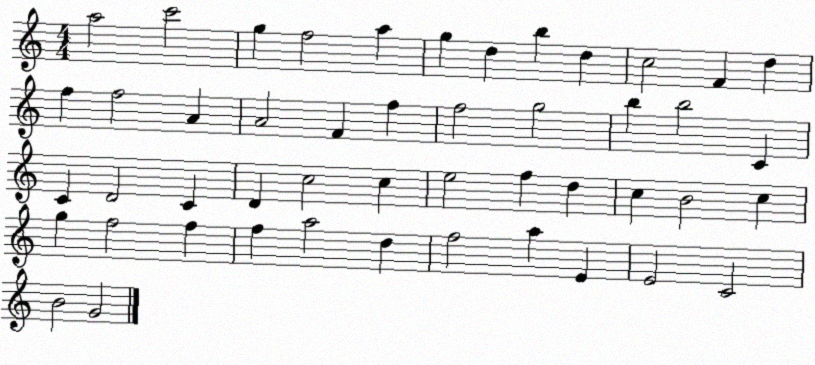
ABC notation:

X:1
T:
M:4/4
L:1/8
K:C
a4 c'4 | g2 f4 a2 | g2 d2 b2 d2 | c4 F2 d2 |
f2 f4 A2 | A4 F2 f2 | f4 g4 | b2 b4 C2 |
C2 D4 C2 | D2 c4 c2 | e4 f2 d2 | c2 B4 c2 |
g2 f4 f2 | f2 a4 d2 | f4 a2 E2 | E4 C4 |
B4 G4 |]